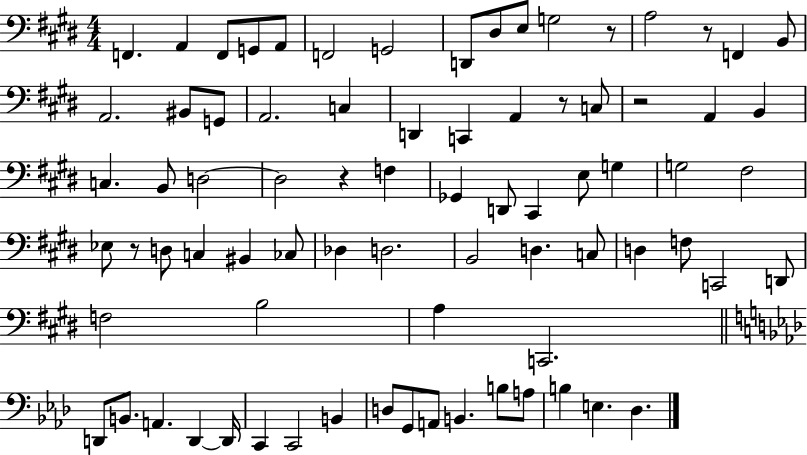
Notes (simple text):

F2/q. A2/q F2/e G2/e A2/e F2/h G2/h D2/e D#3/e E3/e G3/h R/e A3/h R/e F2/q B2/e A2/h. B#2/e G2/e A2/h. C3/q D2/q C2/q A2/q R/e C3/e R/h A2/q B2/q C3/q. B2/e D3/h D3/h R/q F3/q Gb2/q D2/e C#2/q E3/e G3/q G3/h F#3/h Eb3/e R/e D3/e C3/q B#2/q Cb3/e Db3/q D3/h. B2/h D3/q. C3/e D3/q F3/e C2/h D2/e F3/h B3/h A3/q C2/h. D2/e B2/e. A2/q. D2/q D2/s C2/q C2/h B2/q D3/e G2/e A2/e B2/q. B3/e A3/e B3/q E3/q. Db3/q.